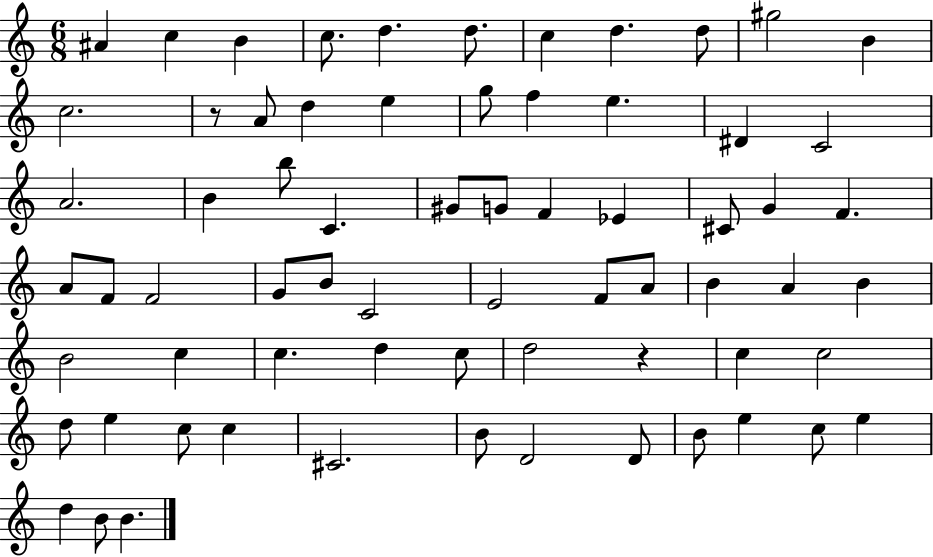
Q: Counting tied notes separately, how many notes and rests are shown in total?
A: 68